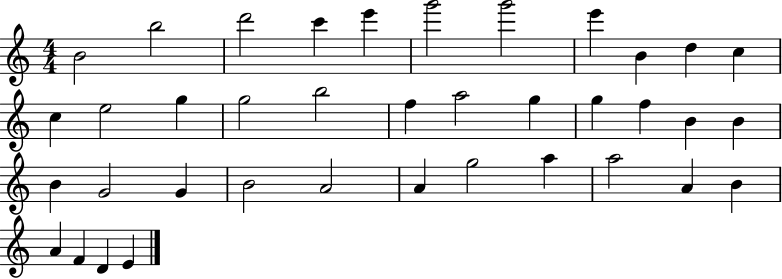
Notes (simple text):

B4/h B5/h D6/h C6/q E6/q G6/h G6/h E6/q B4/q D5/q C5/q C5/q E5/h G5/q G5/h B5/h F5/q A5/h G5/q G5/q F5/q B4/q B4/q B4/q G4/h G4/q B4/h A4/h A4/q G5/h A5/q A5/h A4/q B4/q A4/q F4/q D4/q E4/q